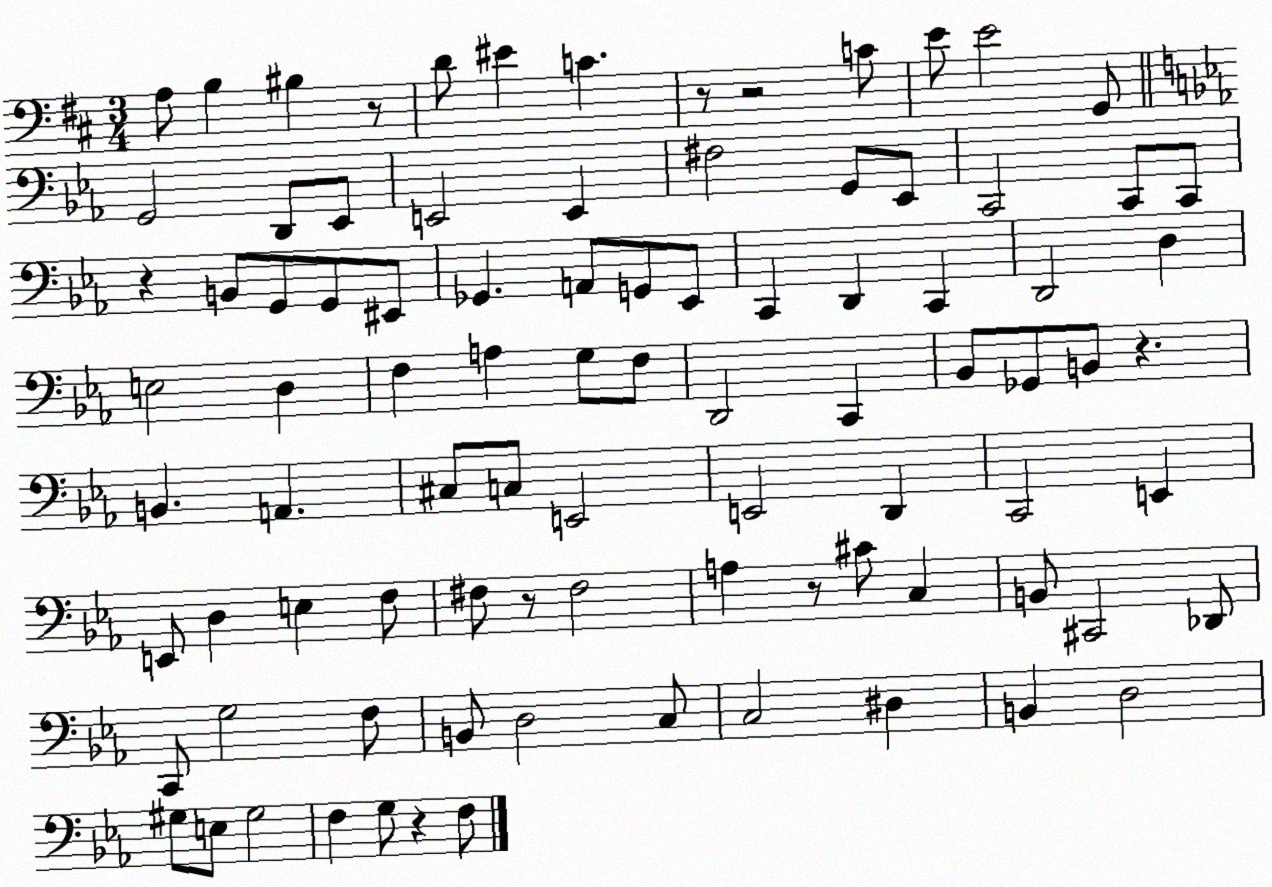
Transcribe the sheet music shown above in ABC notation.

X:1
T:
M:3/4
L:1/8
K:D clef=bass
A, B,2 ^B,2 z | D ^E2 =C3 | z z4 =C | E E4 G,, ||
K:Eb clef=bass
G,,4 D,, E,, | =E,,4 =E,,2 | ^F,4 G,, E,, | C,,4 C,, C,, |
z2 =B,, G,, G,, ^E,, | _G,,3 =A,, =G,, E,, | C,,2 D,,2 C,,2 | D,,4 D,2 |
=E,4 D,2 | F,2 =A,2 G, F, | D,,4 C,,2 | B,, _G,, =B,, z3 |
=B,,3 =A,,3 | ^C, =C, =E,,4 | =E,,4 D,,2 | C,,4 =E,,2 |
=E,, D,2 =E,2 F, | ^F, z ^F,4 | =A,2 z ^C =C,2 | =B,, ^C,,4 _D,, |
C,, G,4 F, | =B,, D,4 C, | C,4 ^D,2 | =B,,2 D,4 |
^G, =E, ^G,4 | F,2 G, z2 F, |]